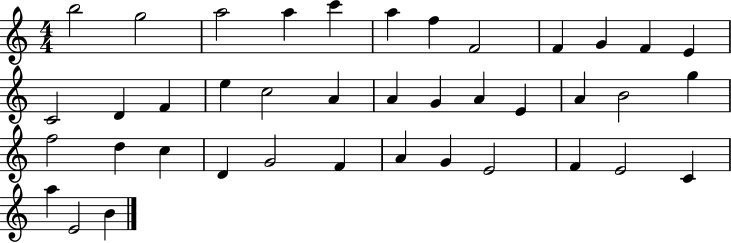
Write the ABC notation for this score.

X:1
T:
M:4/4
L:1/8
K:C
b4 g4 | a4 a2 c'2 | a2 f2 F4 | F2 G2 F2 E2 |
C4 D2 F2 | e2 c4 A2 | A2 G2 A2 E2 | A2 B4 g2 |
f4 d2 c2 | D2 G4 F2 | A2 G2 E4 | F2 E4 C2 |
a2 E4 B2 |]